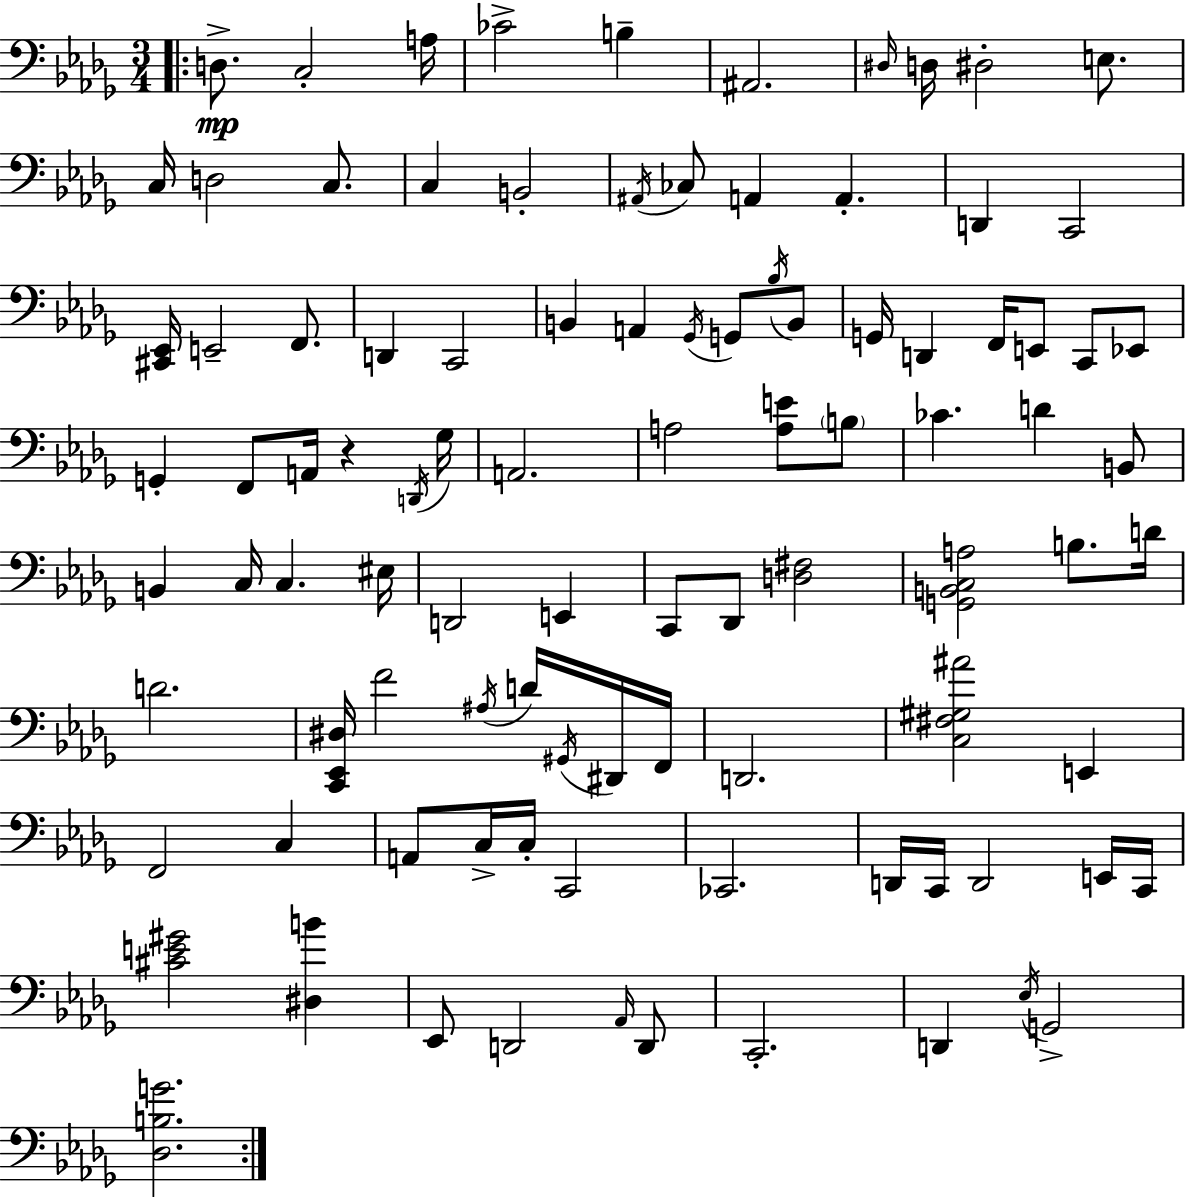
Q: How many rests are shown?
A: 1